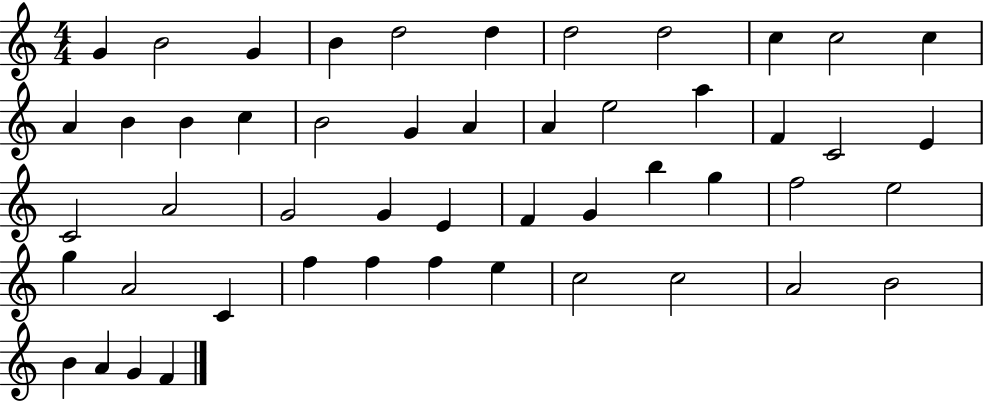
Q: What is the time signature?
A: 4/4